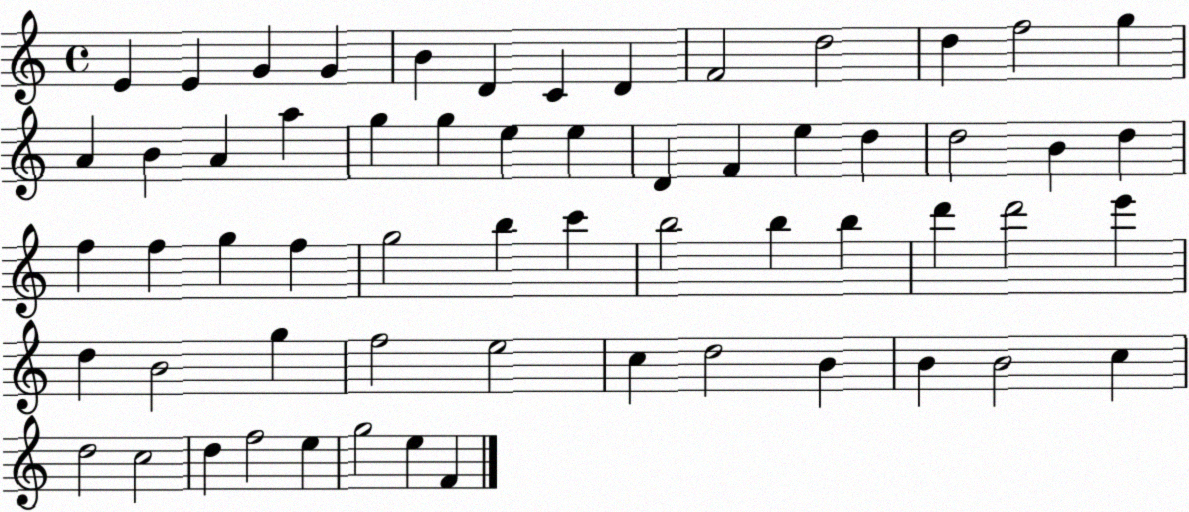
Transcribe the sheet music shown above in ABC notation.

X:1
T:
M:C
L:1/8
K:C
E2 E2 G2 G2 | B2 D2 C2 D2 | F4 d4 | d2 f4 g2 |
A2 B2 A2 a2 | g2 g2 e2 e2 | D2 F2 e2 d2 | d4 B2 d2 |
f2 f2 g2 f2 | g4 b2 c'2 | b4 b2 b2 | d'2 d'4 e'2 |
d2 B4 g2 | f4 e4 | c2 d4 B2 | B2 B4 c2 |
d4 c4 | d2 f4 e2 | g4 e2 F2 |]